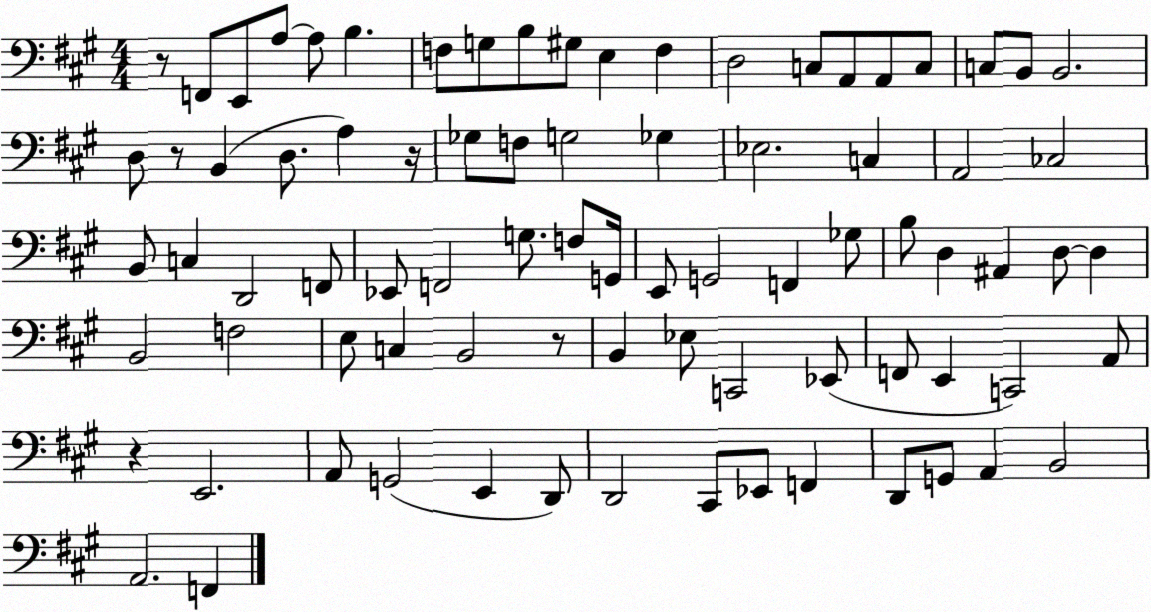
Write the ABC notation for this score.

X:1
T:
M:4/4
L:1/8
K:A clef=bass
z =F,, E,, A,- A, B,3 | =F, =G, B, ^G, E,2 =F,2 | D,4 =C, A,, A,, =C, | =C, B,, B,,6 |
D, z (B,,2 D,3/2 A,2) z/2 | _G, =F, =G,4 _G,2 | _E,6 =C,2 | A,,4 _C,4 |
B,, =C,2 D,,4 =F,, | _E,, =F,,4 =G,3/2 =F, =G,,/2 | E,, =G,,4 =F,,2 _G, | B, D,2 ^A,,2 D,- D,2 |
B,,4 =F,4 | E, =C,2 B,,4 z | B,,2 _E, =C,,4 (_E,, | =F,, E,,2 =C,,4) A,, |
z2 E,,6 | A,, (=G,,4 E,,2 D,,) | D,,4 C,, _E,, =F,,2 | D,, =G,, A,,2 B,,4 |
A,,6 =F,,2 |]